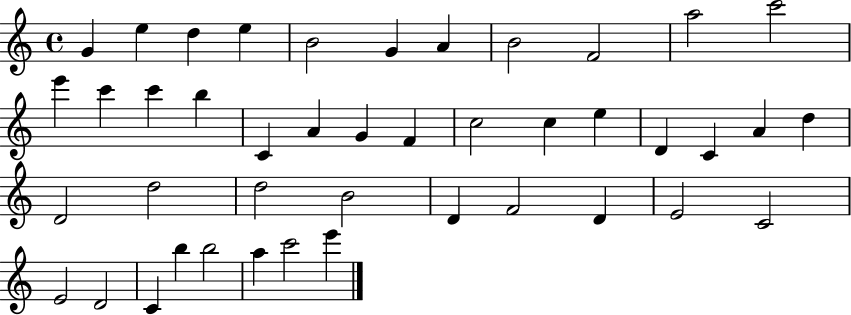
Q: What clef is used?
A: treble